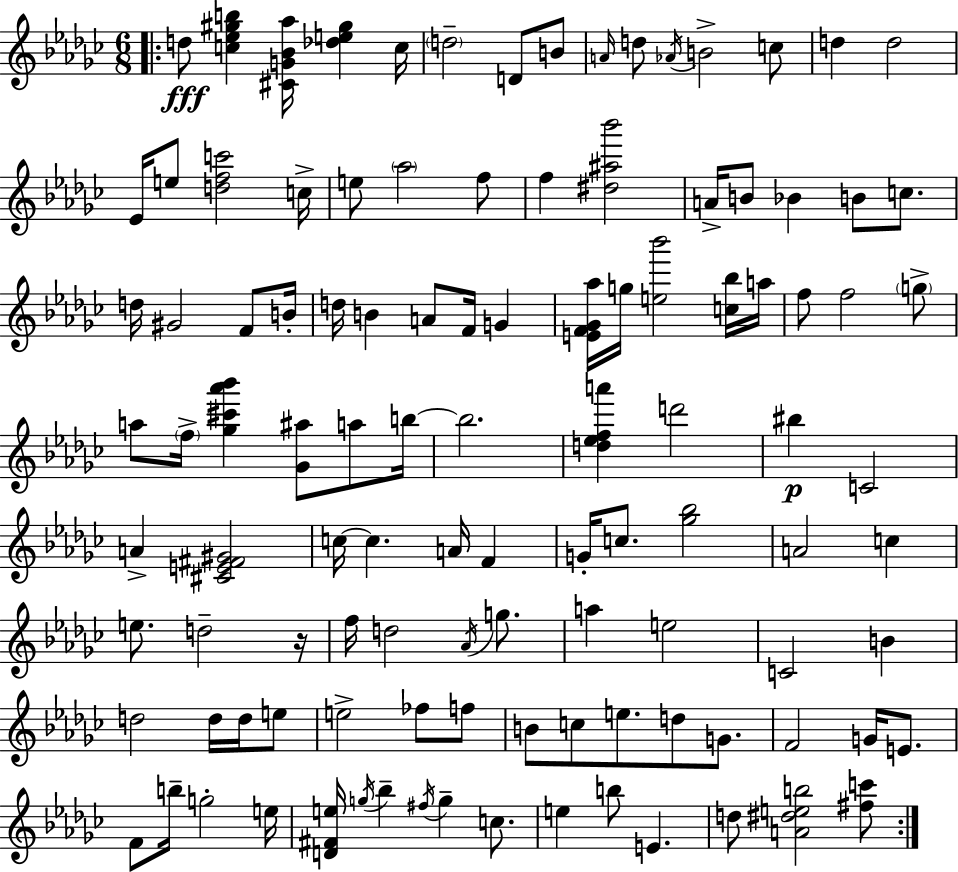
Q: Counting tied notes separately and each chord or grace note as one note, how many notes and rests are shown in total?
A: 110